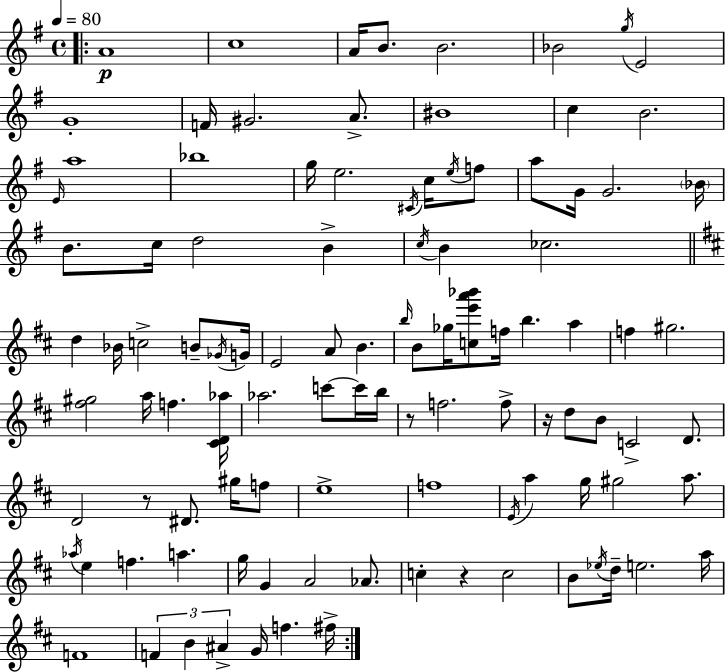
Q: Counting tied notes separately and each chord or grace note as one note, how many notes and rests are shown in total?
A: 104